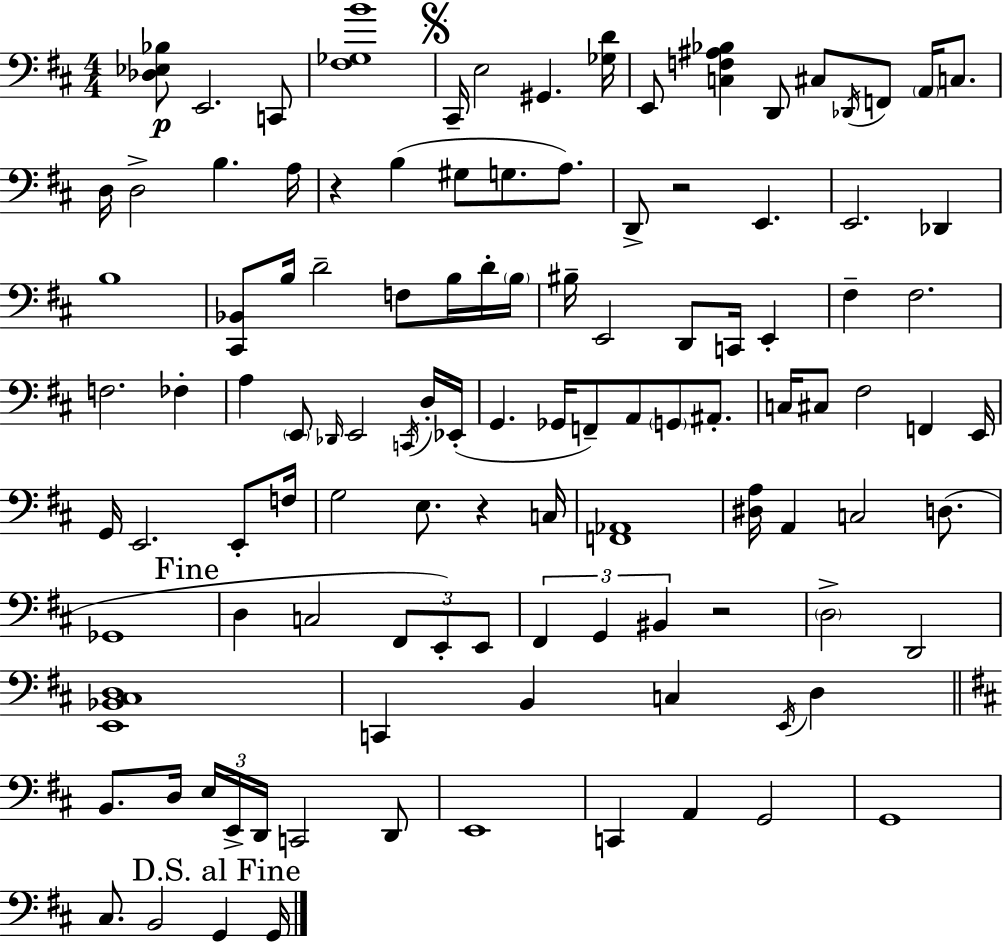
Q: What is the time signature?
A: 4/4